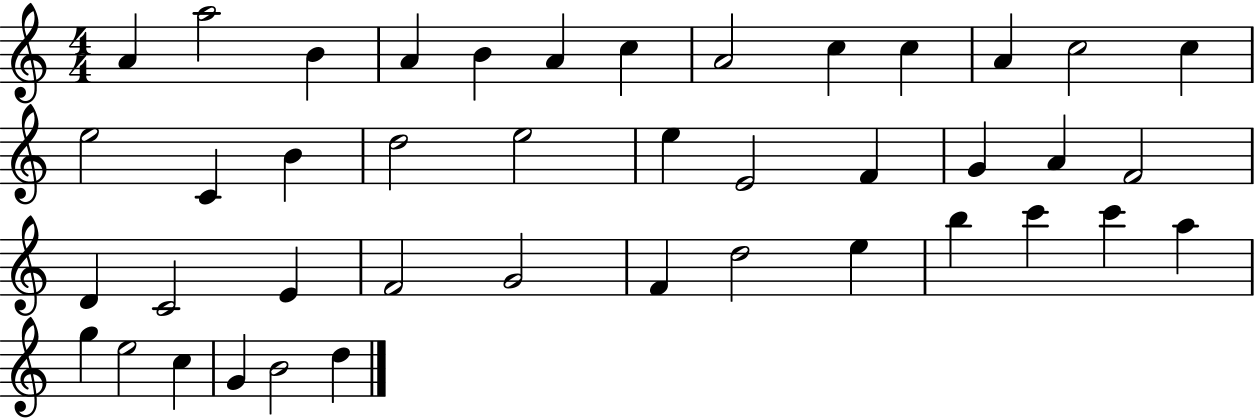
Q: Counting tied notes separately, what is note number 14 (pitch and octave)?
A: E5